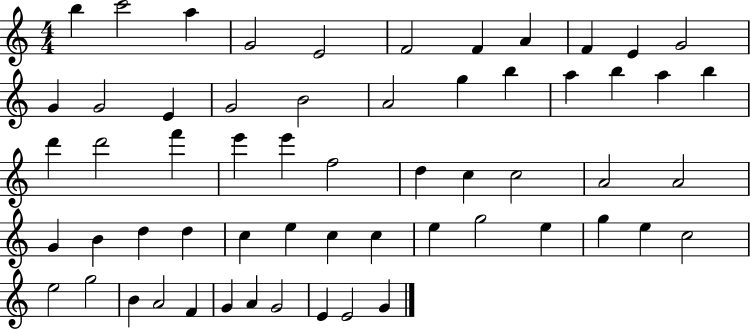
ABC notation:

X:1
T:
M:4/4
L:1/8
K:C
b2 c'4 a2 | G4 E4 | F4 F2 A2 | F2 E2 G4 |
G2 G4 E2 | G4 B4 | A4 g2 b2 | a2 b2 a2 b2 |
d'2 d'4 f'2 | e'2 e'2 f4 | d2 c2 c4 | A4 A4 |
G2 B2 d2 d2 | c2 e2 c2 c2 | e2 g4 e2 | g2 e2 c4 |
e4 g4 | B2 A4 F2 | G2 A2 G4 | E2 E4 G2 |]